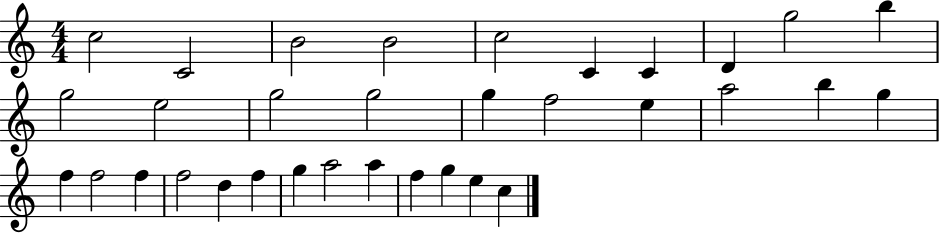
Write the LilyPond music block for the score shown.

{
  \clef treble
  \numericTimeSignature
  \time 4/4
  \key c \major
  c''2 c'2 | b'2 b'2 | c''2 c'4 c'4 | d'4 g''2 b''4 | \break g''2 e''2 | g''2 g''2 | g''4 f''2 e''4 | a''2 b''4 g''4 | \break f''4 f''2 f''4 | f''2 d''4 f''4 | g''4 a''2 a''4 | f''4 g''4 e''4 c''4 | \break \bar "|."
}